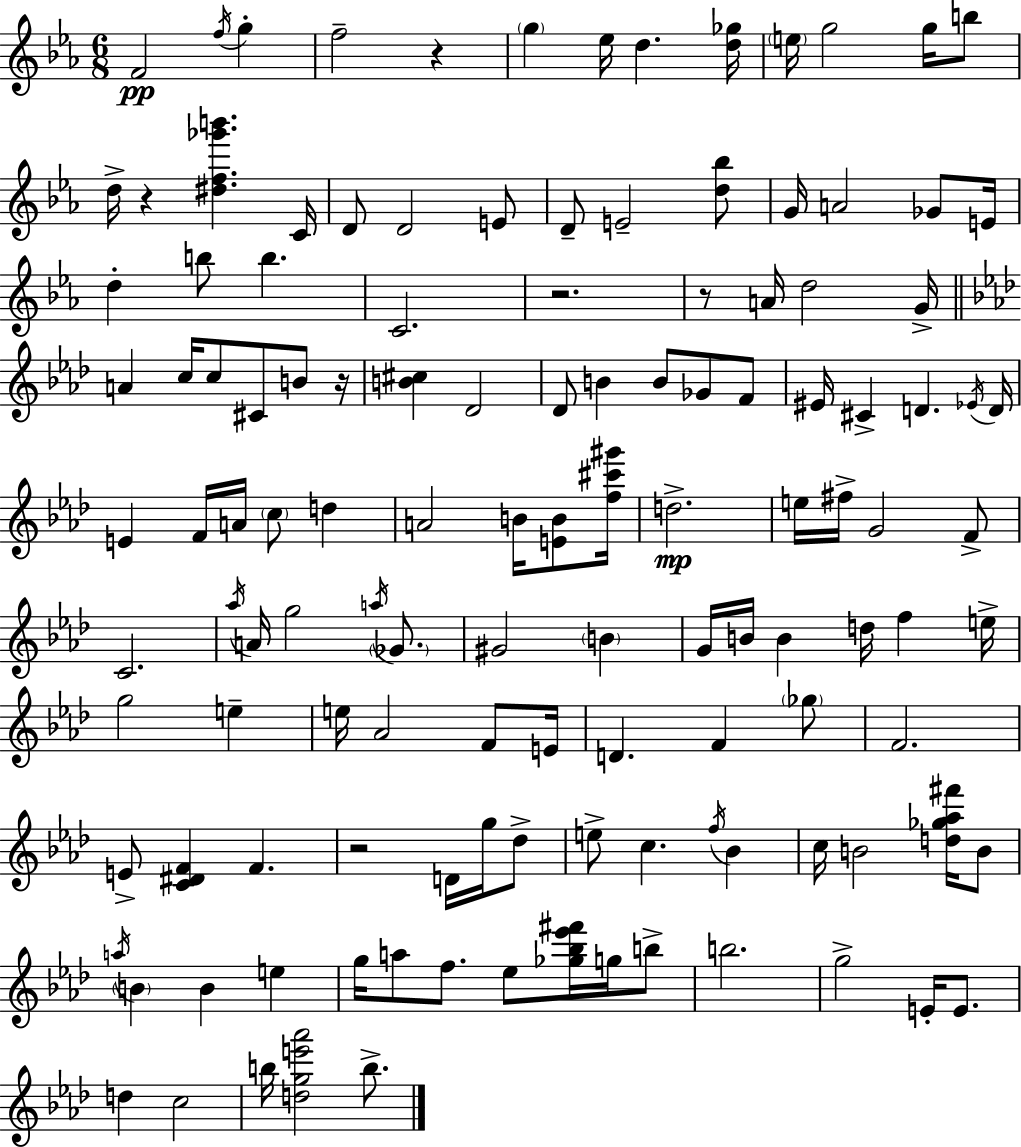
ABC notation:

X:1
T:
M:6/8
L:1/8
K:Eb
!pp!F4 {/f/2} .g2 | !tenuto!f4 z2 | g2 e/2 d3 [d_g]/2 | =e/2 g4 g/2 =b |
!accent!d/2 z2 [^df_g'=b']3 C/2 | D D4 =E | !tenuto!D !tenuto!=E4 [db] | G/2 =A4 _G =E/2 |
.d2 =b =b3 | C6 | z6 | z =A/2 d4 !accent!G/2 ||
K:Ab
=A2 c/2 c ^C =B z/2 | [=B^c]2 D4 | D =B2 =B _G F | ^E/2 !accent!^C2 =D3 {/_E/2} =D/2 |
=E2 F/2 =A/2 c =d2 | =A4 =B/2 [=E=B] [f^c'^g']/2 | !mp!!accent!=d6 | =e/2 !accent!^f/2 G4 !accent!=F |
C6 | {/a/2} =A/2 g4 {/=a/2} _G3/2 | ^G4 =B2 | G/2 =B/2 =B2 =d/2 f2 !accent!=e/2 |
g4 !tenuto!=e2 | =e/2 A4 F =E/2 | =D3 F2 _g | F6 |
!accent!=E [C^DF]2 F3 | z4 =D/2 g/2 !accent!_d | !accent!=e c3 {/f/2} B2 | c/2 =B4 [=d_ga^f']/2 =B |
{/=a/2} =B2 =B2 =e2 | g/2 =a f3/2 e [_gbe'^f']/2 =g/2 !accent!=b | =b6 | !accent!g4 .=E/2 =E3/2 |
=d2 c4 | =b/2 [=dg=e'a']4 !accent!=b3/2 |]